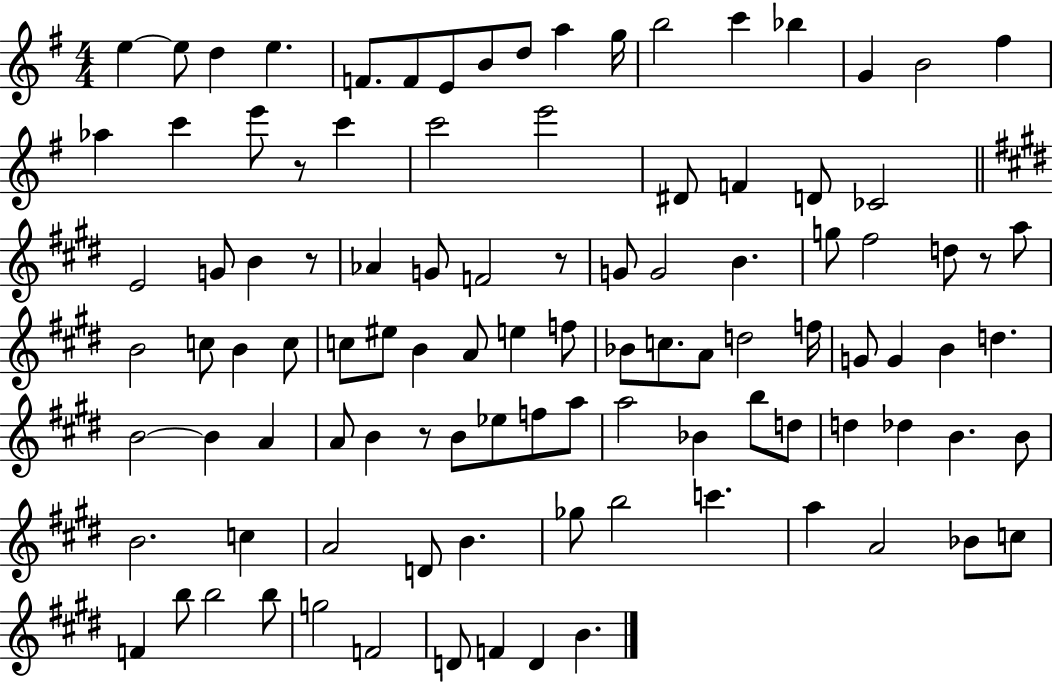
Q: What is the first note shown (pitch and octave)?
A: E5